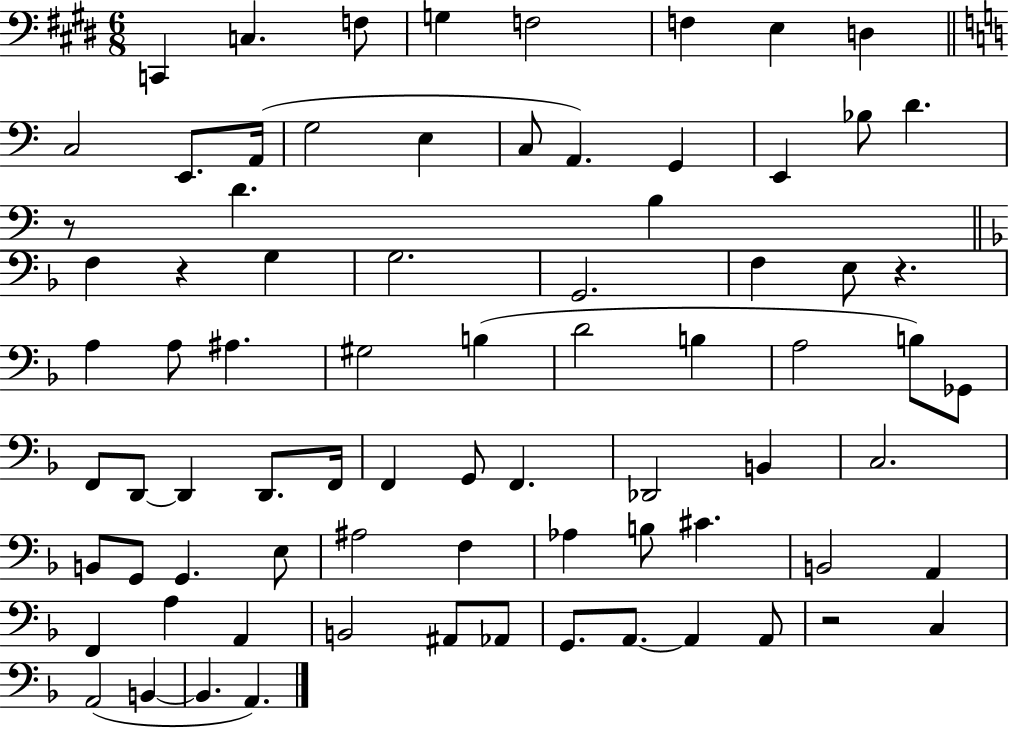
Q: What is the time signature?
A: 6/8